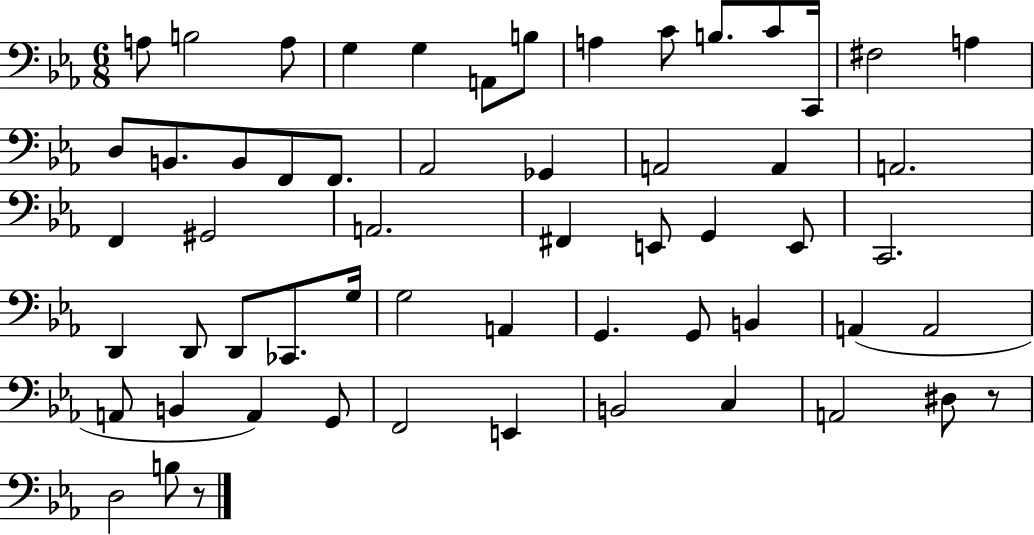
A3/e B3/h A3/e G3/q G3/q A2/e B3/e A3/q C4/e B3/e. C4/e C2/s F#3/h A3/q D3/e B2/e. B2/e F2/e F2/e. Ab2/h Gb2/q A2/h A2/q A2/h. F2/q G#2/h A2/h. F#2/q E2/e G2/q E2/e C2/h. D2/q D2/e D2/e Cb2/e. G3/s G3/h A2/q G2/q. G2/e B2/q A2/q A2/h A2/e B2/q A2/q G2/e F2/h E2/q B2/h C3/q A2/h D#3/e R/e D3/h B3/e R/e